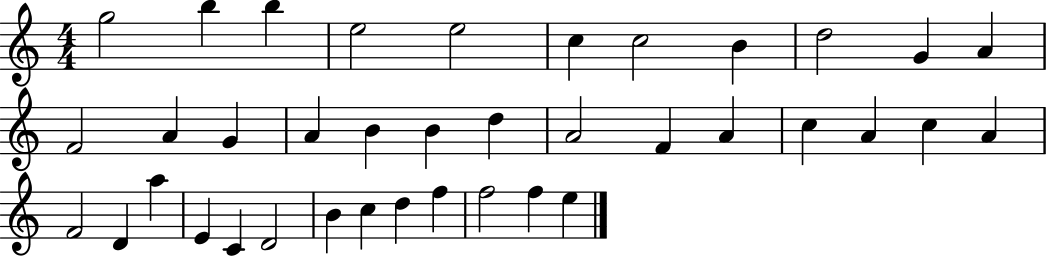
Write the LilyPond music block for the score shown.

{
  \clef treble
  \numericTimeSignature
  \time 4/4
  \key c \major
  g''2 b''4 b''4 | e''2 e''2 | c''4 c''2 b'4 | d''2 g'4 a'4 | \break f'2 a'4 g'4 | a'4 b'4 b'4 d''4 | a'2 f'4 a'4 | c''4 a'4 c''4 a'4 | \break f'2 d'4 a''4 | e'4 c'4 d'2 | b'4 c''4 d''4 f''4 | f''2 f''4 e''4 | \break \bar "|."
}